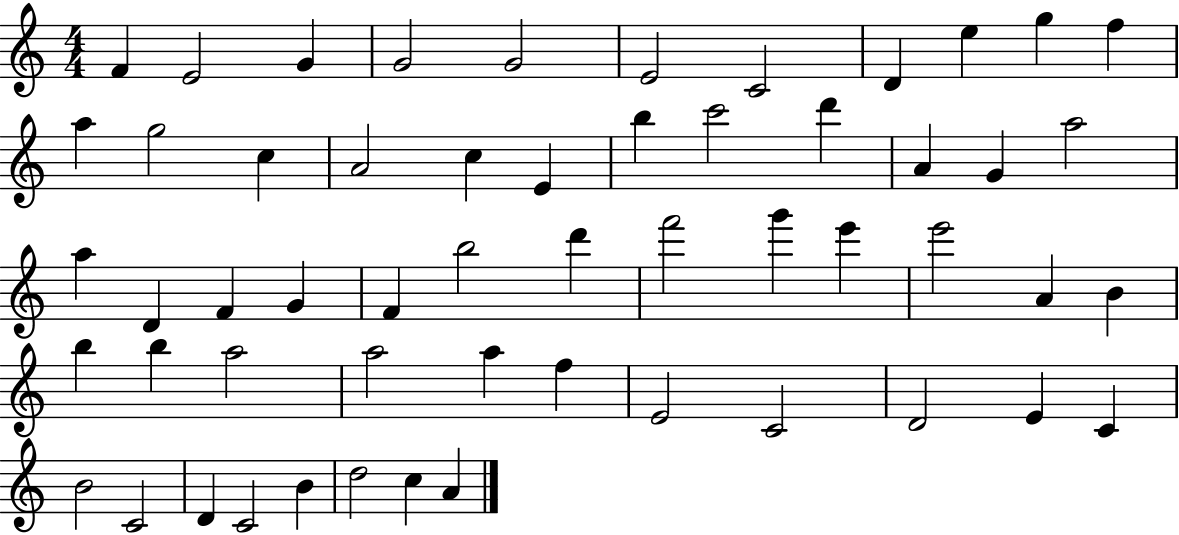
F4/q E4/h G4/q G4/h G4/h E4/h C4/h D4/q E5/q G5/q F5/q A5/q G5/h C5/q A4/h C5/q E4/q B5/q C6/h D6/q A4/q G4/q A5/h A5/q D4/q F4/q G4/q F4/q B5/h D6/q F6/h G6/q E6/q E6/h A4/q B4/q B5/q B5/q A5/h A5/h A5/q F5/q E4/h C4/h D4/h E4/q C4/q B4/h C4/h D4/q C4/h B4/q D5/h C5/q A4/q